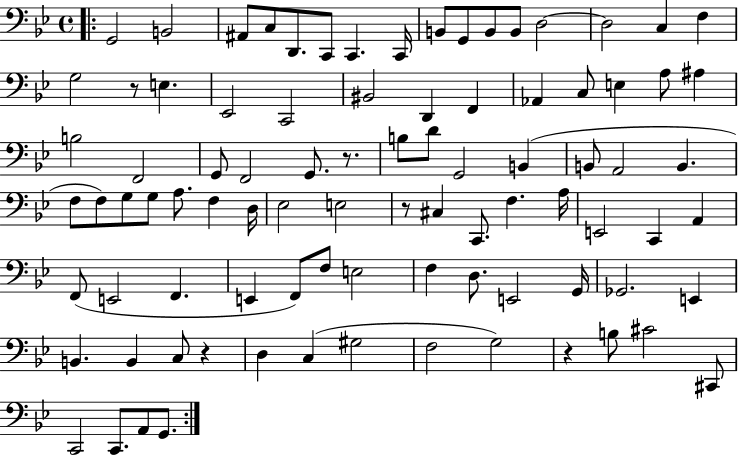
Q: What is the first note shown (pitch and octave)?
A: G2